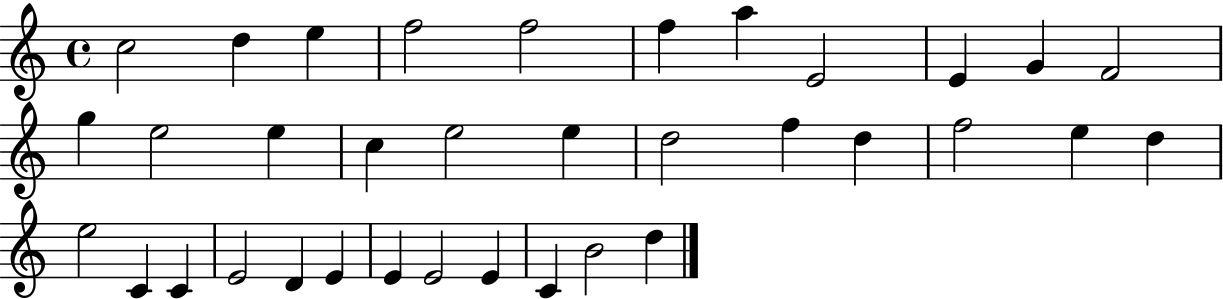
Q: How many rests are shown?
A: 0